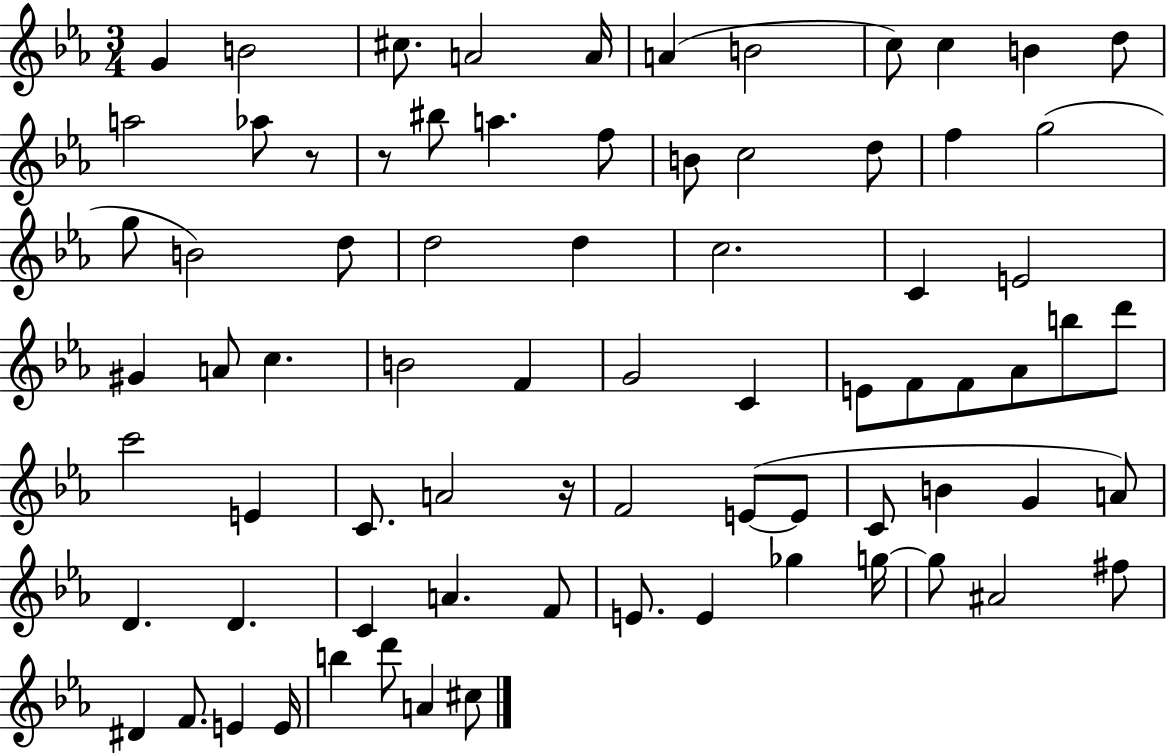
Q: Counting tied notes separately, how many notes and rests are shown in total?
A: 76